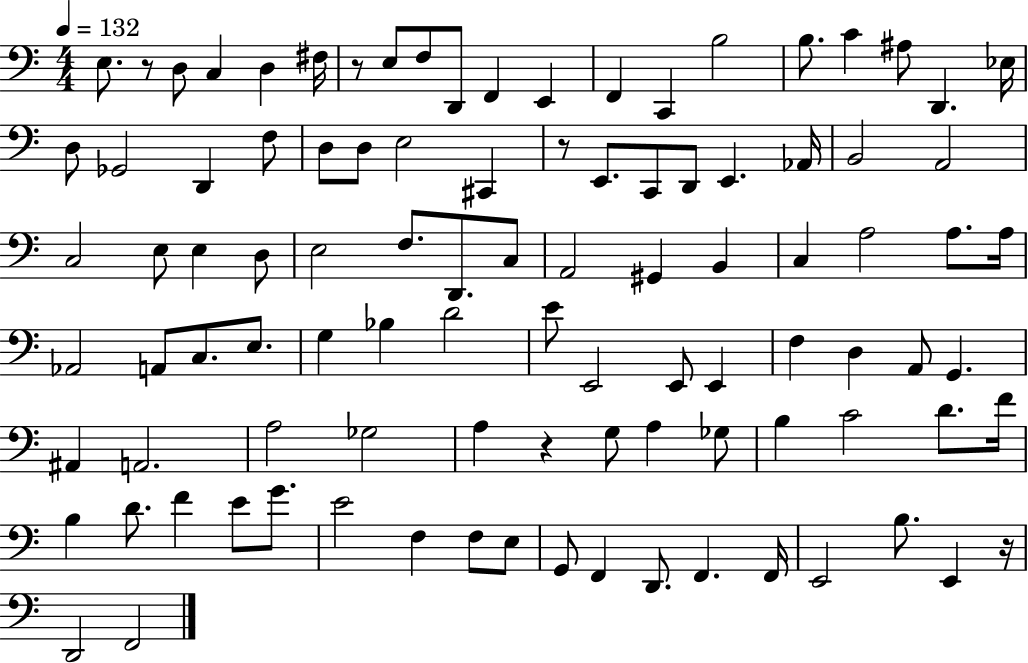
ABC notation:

X:1
T:
M:4/4
L:1/8
Q:1/4=132
K:C clef=bass
E,3/2 z D, C,2 D,2 ^F,/2 | z E, F, D,, F,,2 E,,2 | F,,2 C,,2 B,4 | B,3/2 C2 ^A, D,,3 _E,/2 |
D, _G,,4 D,,2 F, | D, D, E,4 ^C,,2 | z E,,3/2 C,, D,, E,,3 _A,,/2 | B,,4 A,,4 |
C,4 E, E,2 D, | E,4 F,3/2 D,,3/2 C, | A,,4 ^G,,2 B,,2 | C,2 A,4 A,3/2 A,/2 |
_A,,4 =A,, C,3/2 E,3/2 | G,2 _B,2 D4 | E E,,4 E,, E,,2 | F,2 D,2 A,, G,,3 |
^A,,2 =A,,6 | A,4 _G,4 | A,2 z2 G, A,2 _G, | B,2 C4 D3/2 F/2 |
B,2 D3/2 F2 E G3/2 | E4 F,2 F, E, | G,, F,,2 D,,3/2 F,,3 F,,/2 | E,,4 B,3/2 E,,2 z/2 |
D,,4 F,,4 |]